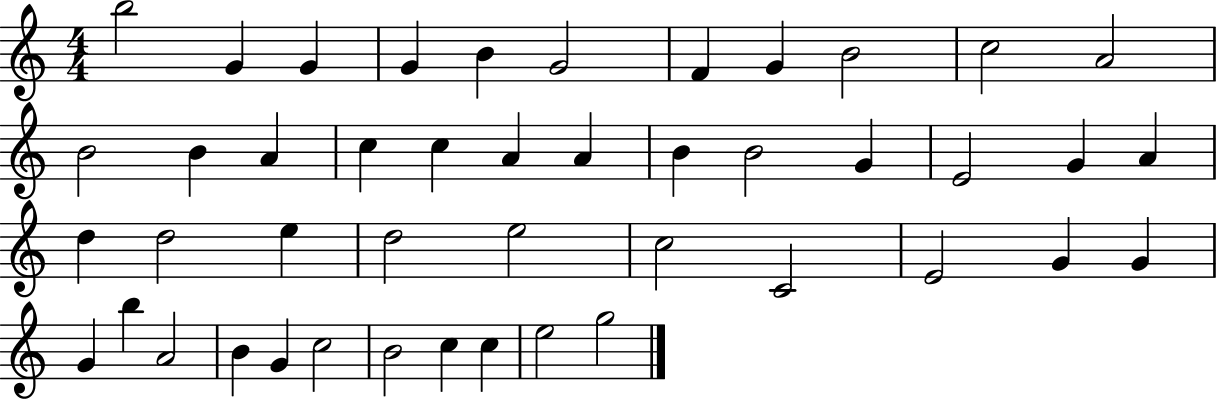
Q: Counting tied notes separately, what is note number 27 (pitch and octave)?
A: E5